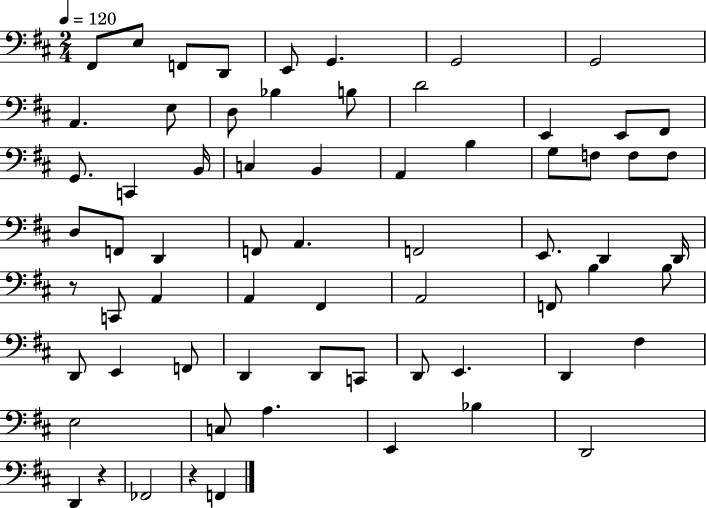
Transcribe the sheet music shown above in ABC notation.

X:1
T:
M:2/4
L:1/8
Q:1/4=120
K:D clef=bass
F,, E, =F,, D,, | E,, G,,3 | G,,4 | G,,4 |
A,,3 E, | D, _B,2 =B, | D4 | E,,2 E,, F,, |
G,,3/2 =C,,2 B,,/2 | =C,2 B,,2 | A,,2 B,2 | G, =F, =F, =F, |
D, =F,, D,,2 | =F,, A,,3 | =F,,4 | E,,3/2 D,,2 D,,/2 |
z =C,, A,,2 | A,,2 F,,2 | A,,4 | =F,, B,2 B, |
D,, E,,2 =F,, | D,,2 D,, =C,, | D,, E,,3 | D,,2 F,2 |
E,4 | =C, A,3 | E,,2 _B,2 | D,,4 |
D,,2 z2 | _F,,4 | z2 =F,,2 |]